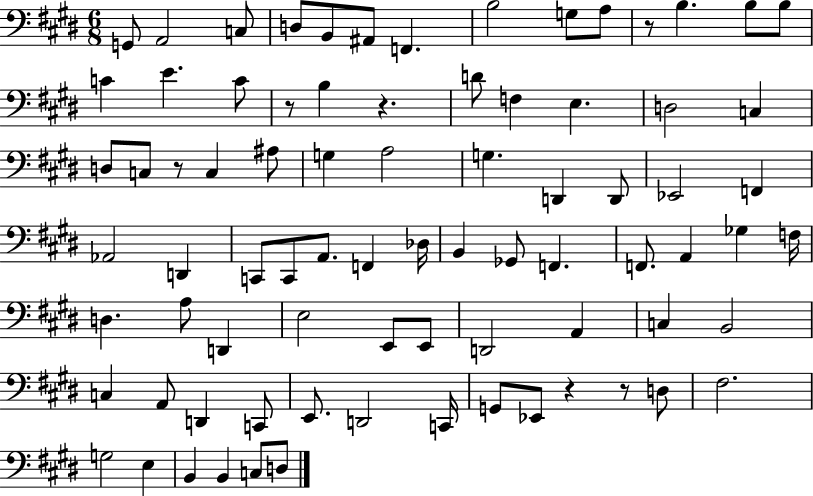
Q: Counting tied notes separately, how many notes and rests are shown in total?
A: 80